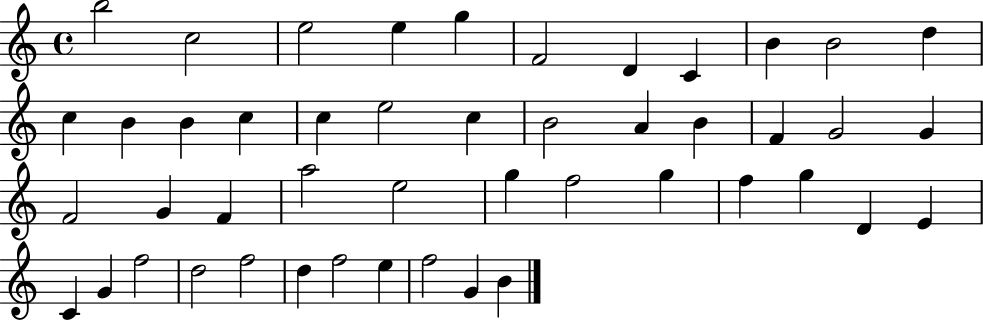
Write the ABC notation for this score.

X:1
T:
M:C
L:1/8
K:C
b4 c4 | e4 e2 g2 | F4 D2 C2 | B2 B4 d2 |
c2 B2 B2 c2 | c2 e4 c2 | B4 A2 B2 | F2 G4 G2 |
F4 G2 F2 | a4 e4 | g2 f4 g2 | f2 g2 D2 E2 |
C2 G2 f4 | d4 f4 | d2 f4 e2 | f4 G2 B2 |]